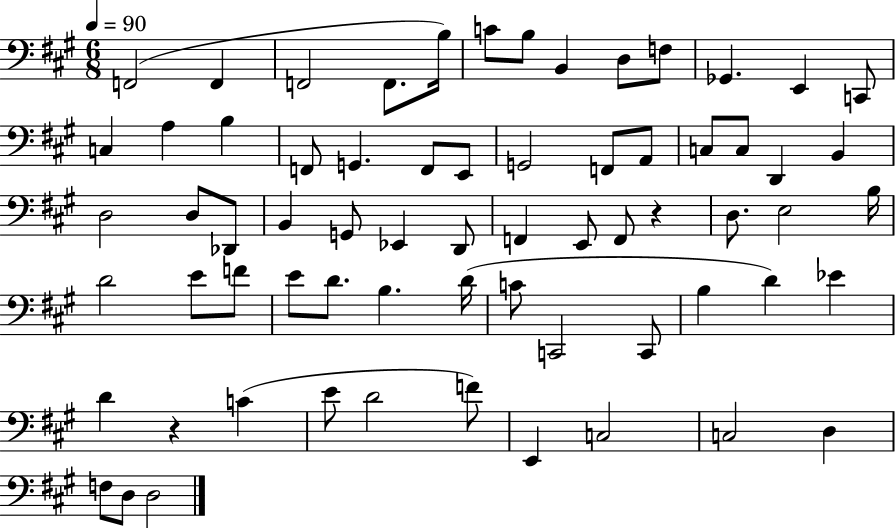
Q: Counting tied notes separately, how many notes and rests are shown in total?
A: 67